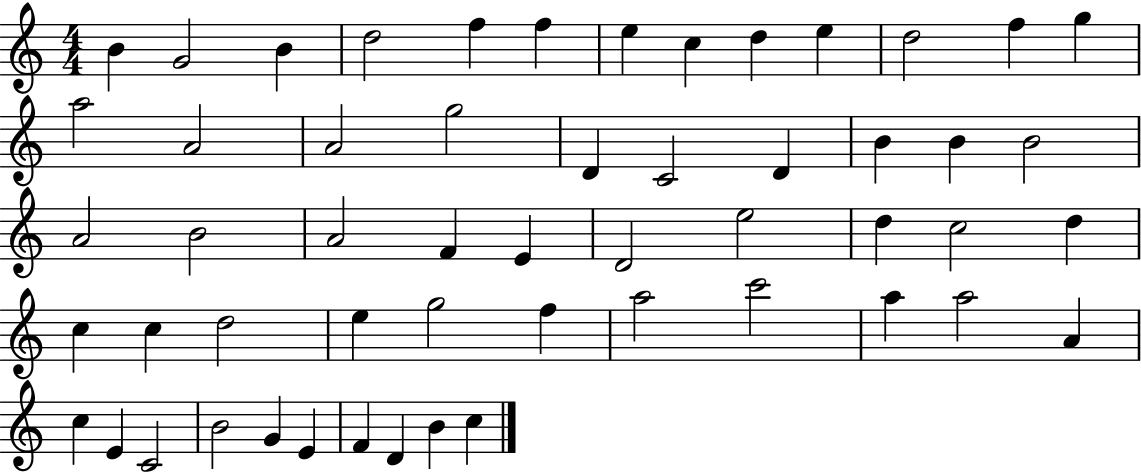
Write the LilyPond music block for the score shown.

{
  \clef treble
  \numericTimeSignature
  \time 4/4
  \key c \major
  b'4 g'2 b'4 | d''2 f''4 f''4 | e''4 c''4 d''4 e''4 | d''2 f''4 g''4 | \break a''2 a'2 | a'2 g''2 | d'4 c'2 d'4 | b'4 b'4 b'2 | \break a'2 b'2 | a'2 f'4 e'4 | d'2 e''2 | d''4 c''2 d''4 | \break c''4 c''4 d''2 | e''4 g''2 f''4 | a''2 c'''2 | a''4 a''2 a'4 | \break c''4 e'4 c'2 | b'2 g'4 e'4 | f'4 d'4 b'4 c''4 | \bar "|."
}